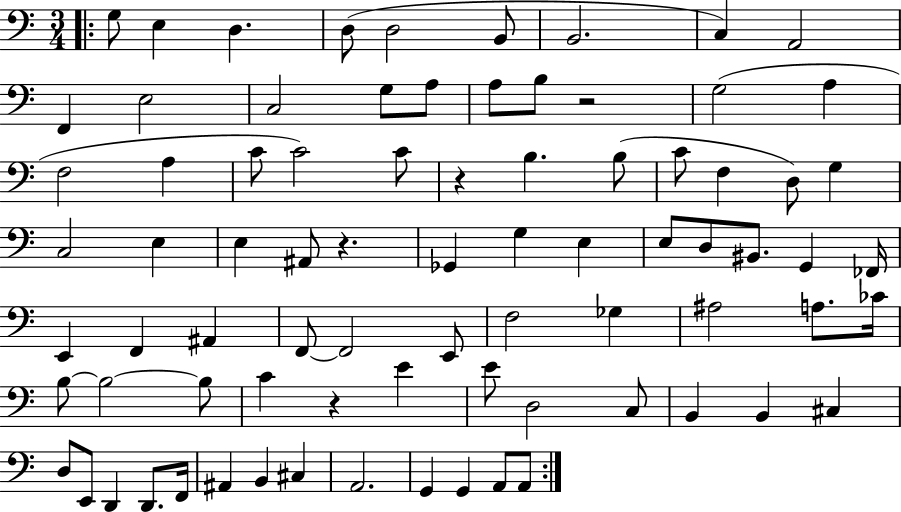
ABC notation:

X:1
T:
M:3/4
L:1/8
K:C clef=bass
|: G, E,2 D,3 | (D, D,4 B,, | B,,6 | C,2) A,,4 |
F,,2 E,4 | C,4 G, A, | A, B, z4 | (G,4 A,2 |
F,4 A,2 | C C4) C | z2 B,3 (B, | C F,2 D,) G,2 |
C,4 E,2 | E,2 ^A,, z3 | _G,,2 =G,2 E,2 | E, D, ^B,,3/2 G,,2 _F,,/2 |
E,,2 F,,2 ^A,,2 | F,,- F,,4 E,, | F,4 _G,2 | ^A,4 =A,3/2 _C/2 |
B,- B,4- B, | C2 z2 E2 | E D,4 C, | B,,2 B,,2 ^C,2 |
D, E,, D,,2 D,,3/2 F,,/2 | ^A,,2 B,,2 ^C,2 | A,,6 | G,,2 G,,2 A,, A,, :|